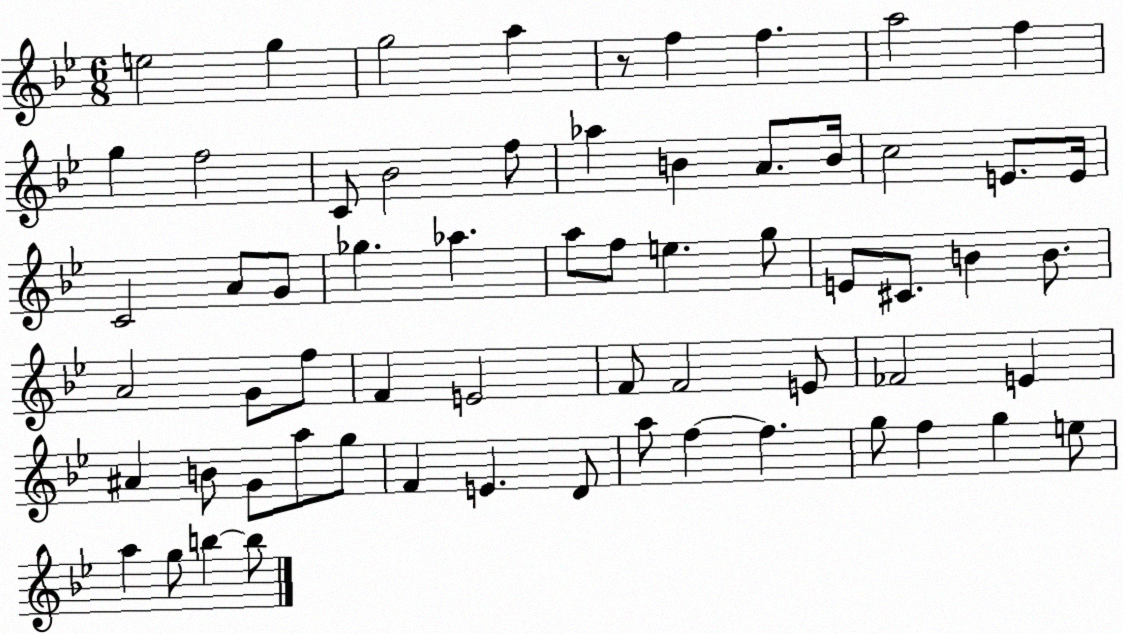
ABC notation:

X:1
T:
M:6/8
L:1/8
K:Bb
=e4 g2 | g4 a2 | z f2 f3 | a4 f2 |
g2 f4 | C B4 f | _a2 =B2 =A3/2 =B/2 | c4 =E3/2 =E/2 |
C4 A G | _g3 _a3 | a f =e3 g | =E ^C3/2 =B2 =B3/2 |
A4 G f | F2 =E4 | F F4 =E | _F4 =E2 |
^A2 =B G =a g | F2 =E3 D | a f2- f3 | g f2 g2 =e |
a2 g =b2- =b |]